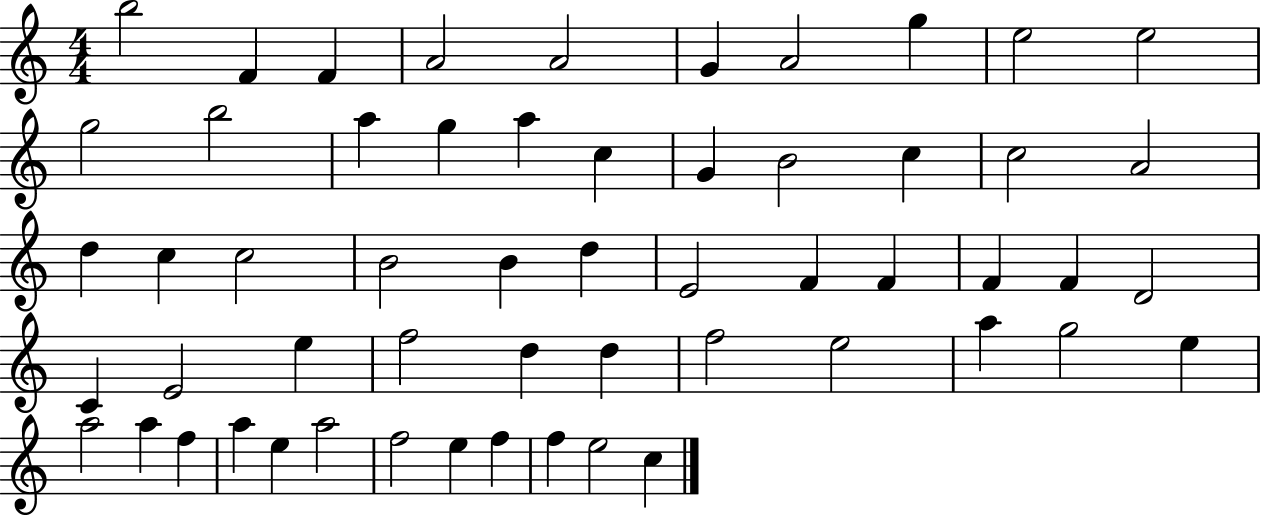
B5/h F4/q F4/q A4/h A4/h G4/q A4/h G5/q E5/h E5/h G5/h B5/h A5/q G5/q A5/q C5/q G4/q B4/h C5/q C5/h A4/h D5/q C5/q C5/h B4/h B4/q D5/q E4/h F4/q F4/q F4/q F4/q D4/h C4/q E4/h E5/q F5/h D5/q D5/q F5/h E5/h A5/q G5/h E5/q A5/h A5/q F5/q A5/q E5/q A5/h F5/h E5/q F5/q F5/q E5/h C5/q